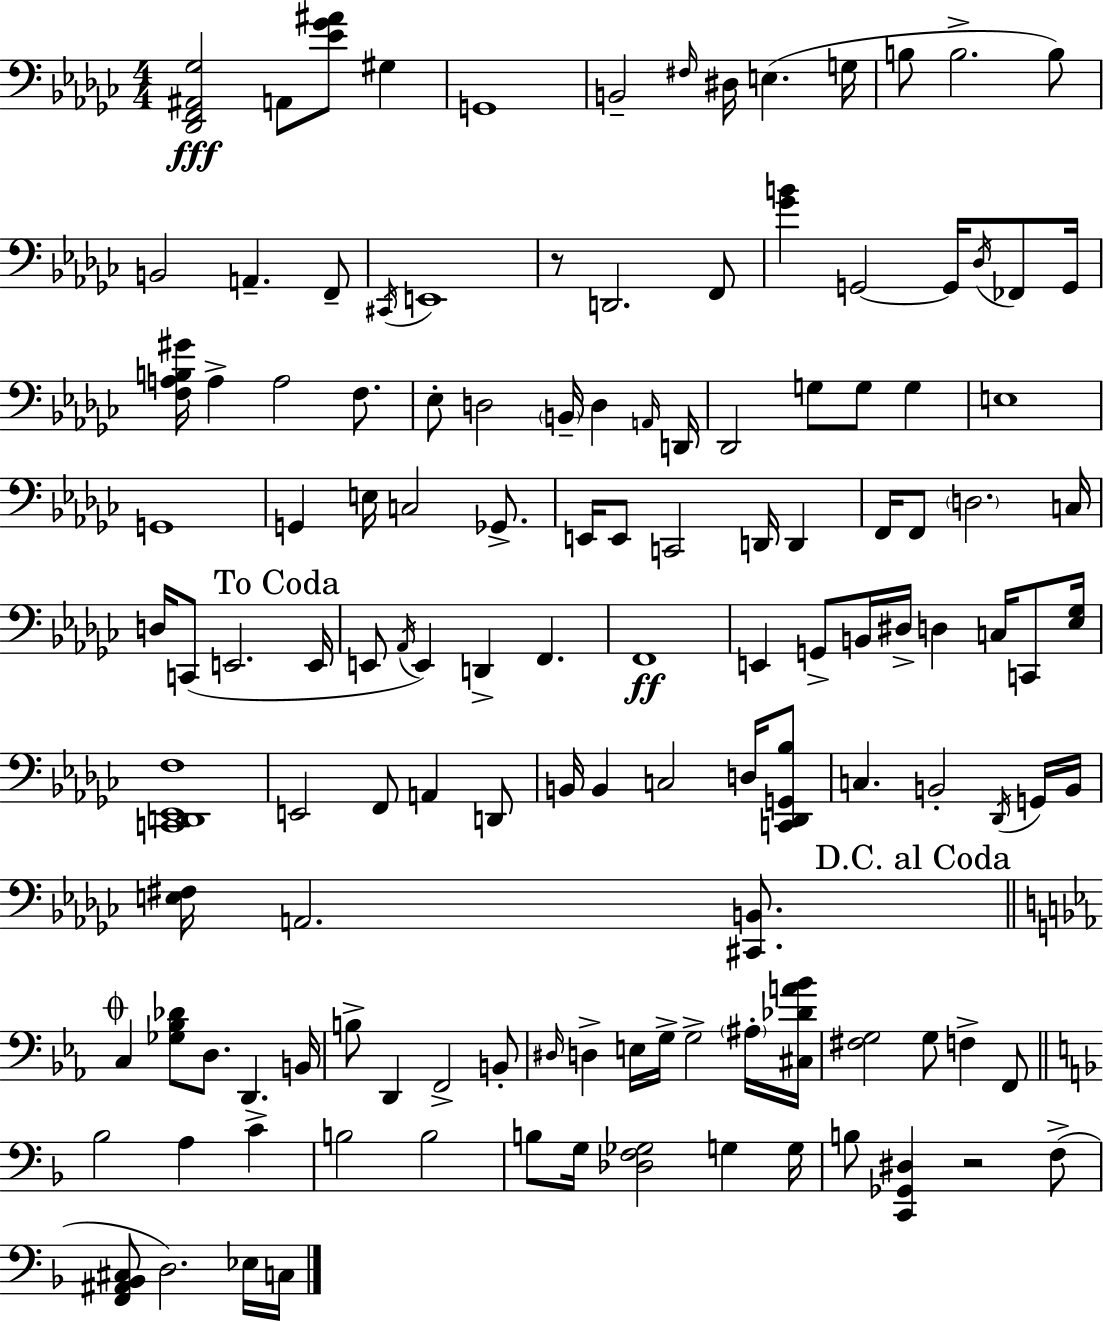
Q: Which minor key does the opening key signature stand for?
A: Eb minor